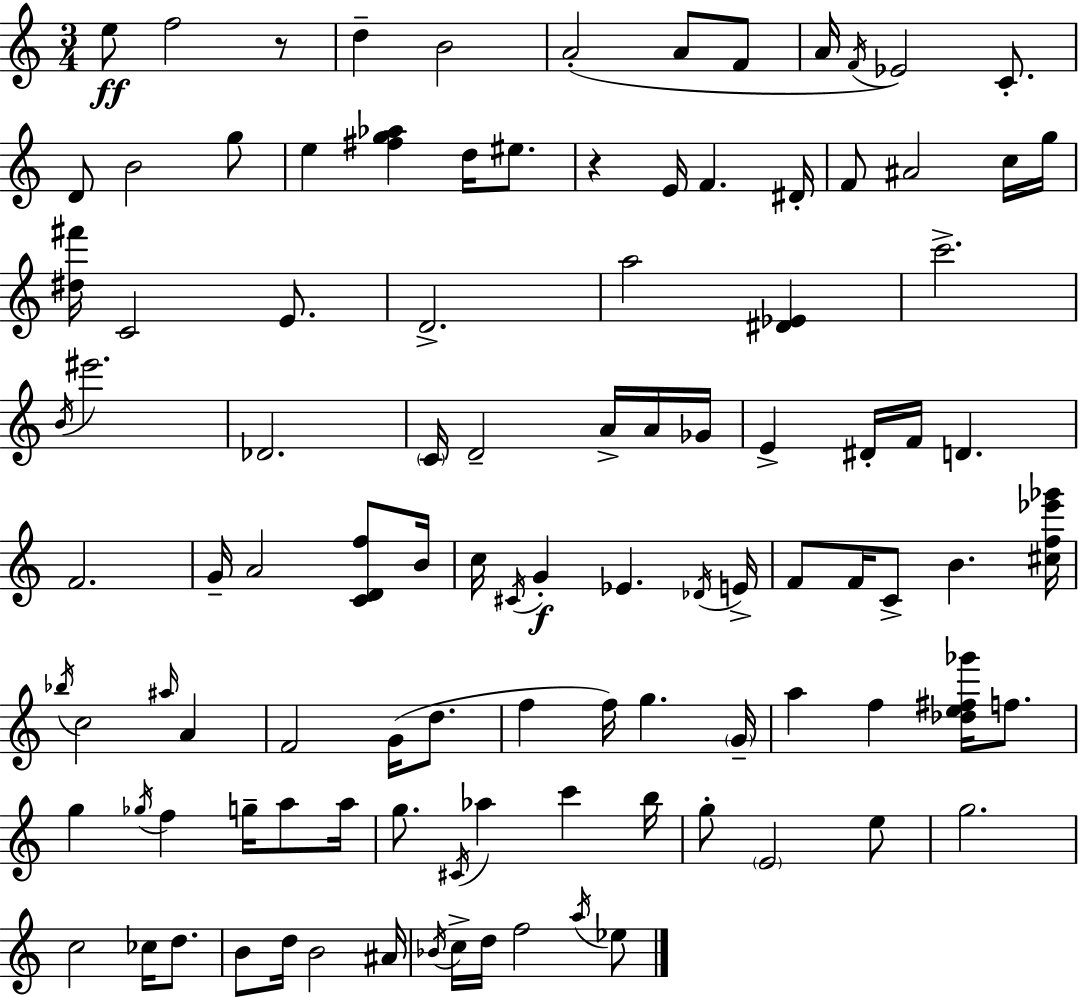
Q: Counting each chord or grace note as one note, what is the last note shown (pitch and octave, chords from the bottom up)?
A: Eb5